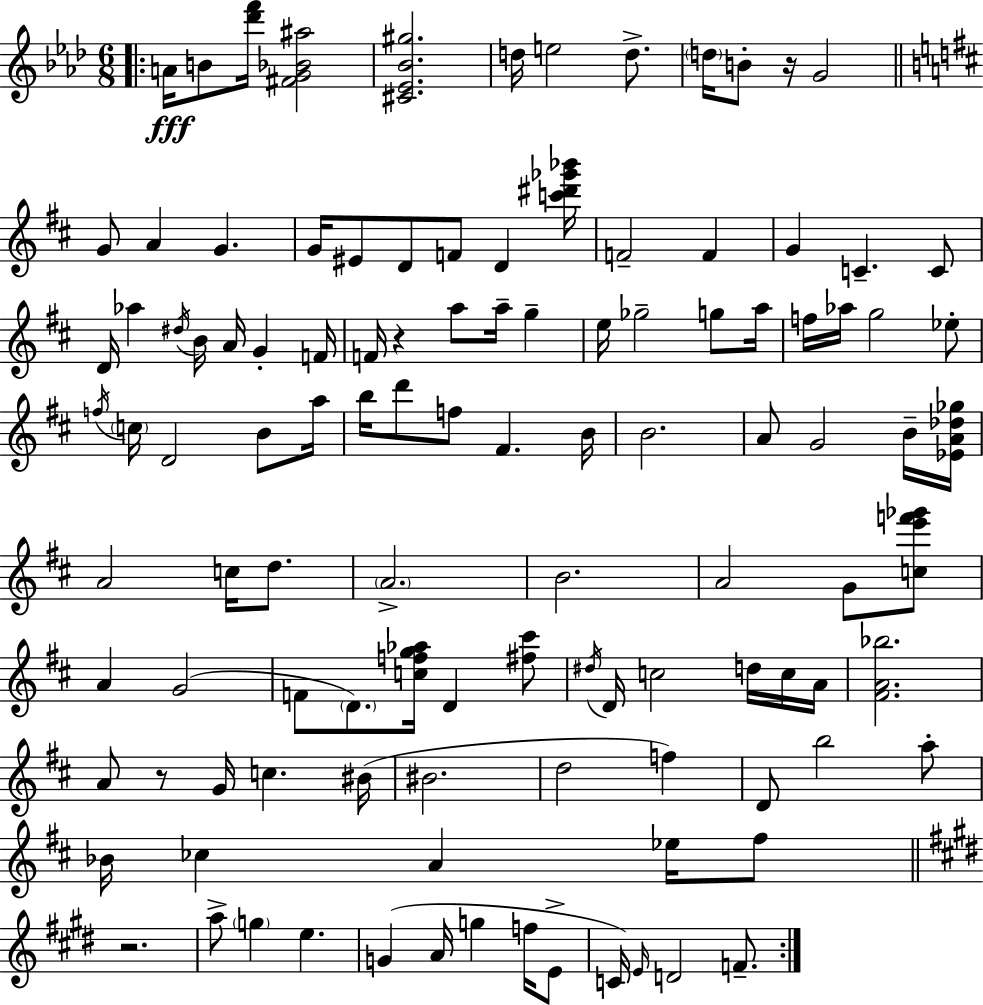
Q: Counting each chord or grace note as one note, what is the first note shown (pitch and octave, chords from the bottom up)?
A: A4